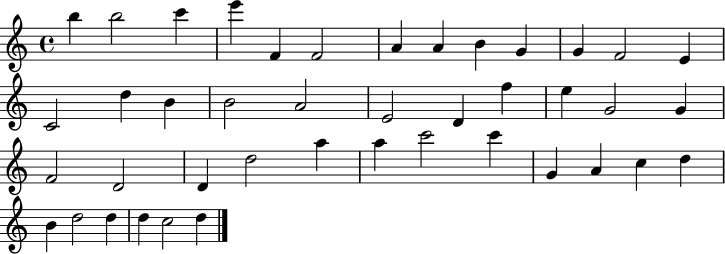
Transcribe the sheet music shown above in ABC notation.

X:1
T:
M:C
L:1/8
K:C
b2 b4 c'2 | e'2 F2 F4 | A2 A2 B2 G2 | G2 F4 E2 |
C4 d2 B2 | B4 A4 | E4 D2 f2 | e2 G4 G2 |
F4 D4 | D2 d4 a2 | a2 c'4 c'2 | G2 A2 c2 d2 |
B2 d4 d2 | d2 c4 d2 |]